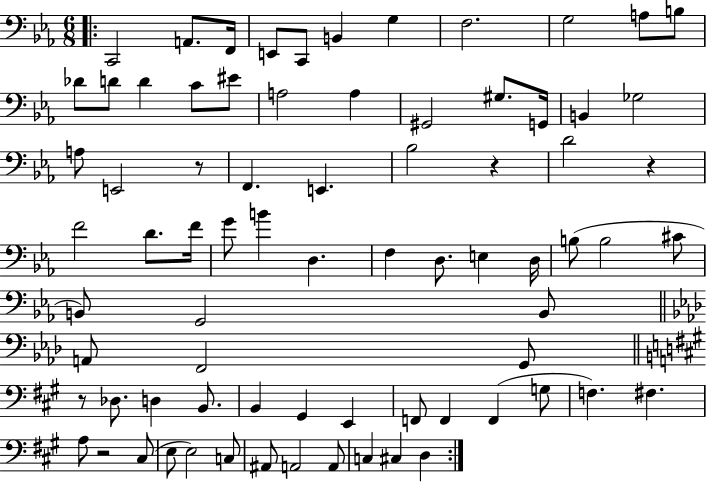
{
  \clef bass
  \numericTimeSignature
  \time 6/8
  \key ees \major
  \repeat volta 2 { \bar ".|:" c,2 a,8. f,16 | e,8 c,8 b,4 g4 | f2. | g2 a8 b8 | \break des'8 d'8 d'4 c'8 eis'8 | a2 a4 | gis,2 gis8. g,16 | b,4 ges2 | \break a8 e,2 r8 | f,4. e,4. | bes2 r4 | d'2 r4 | \break f'2 d'8. f'16 | g'8 b'4 d4. | f4 d8. e4 d16 | b8( b2 cis'8 | \break b,8) g,2 b,8 | \bar "||" \break \key aes \major a,8 f,2 g,8 | \bar "||" \break \key a \major r8 des8. d4 b,8. | b,4 gis,4 e,4 | f,8 f,4 f,4( g8 | f4.) fis4. | \break a8 r2 cis8( | e8 e2) c8 | ais,8 a,2 a,8 | c4 cis4 d4 | \break }
}